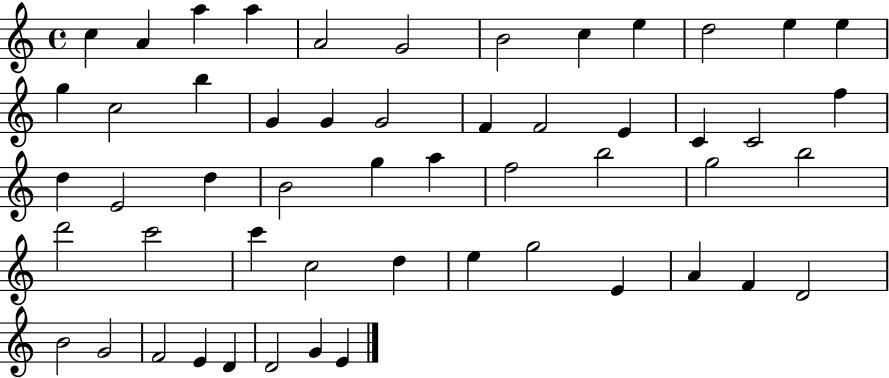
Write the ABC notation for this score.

X:1
T:
M:C
L:1/8
K:C
c2 A2 a2 a2 | A4 G4 | B4 c2 e2 | d4 e2 e2 |
g2 c4 b2 | G2 G2 G4 | F2 F4 E2 | C2 C4 f2 |
d2 E4 d2 | B4 g2 a2 | f4 b4 | g4 b4 |
d'4 c'4 | c'2 c4 d2 | e2 g4 E2 | A2 F2 D4 |
B4 G4 | F4 E2 D2 | D4 G2 E2 |]